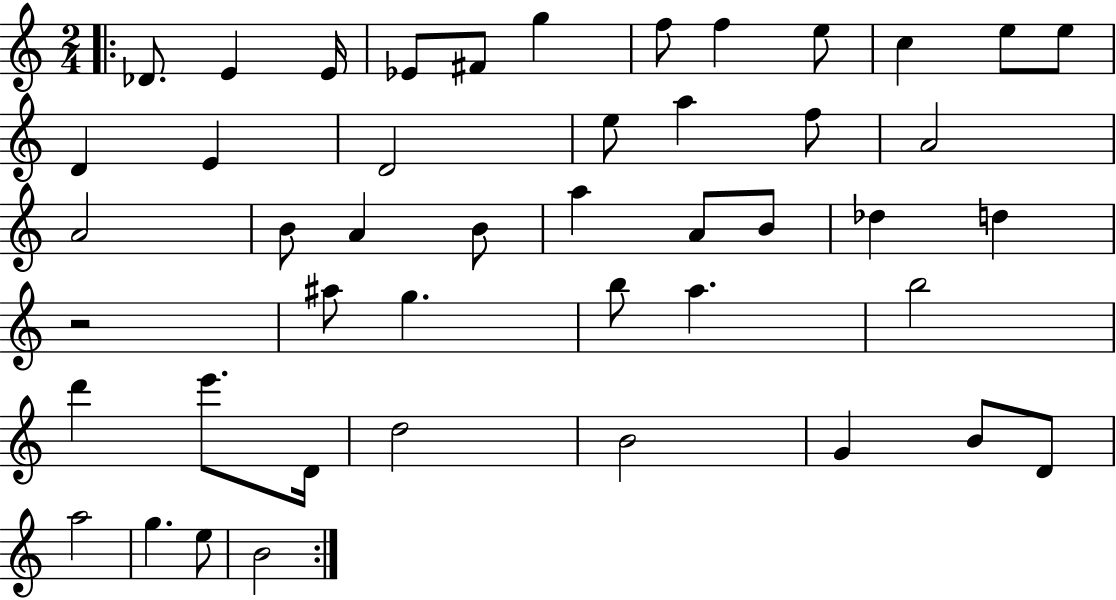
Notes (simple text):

Db4/e. E4/q E4/s Eb4/e F#4/e G5/q F5/e F5/q E5/e C5/q E5/e E5/e D4/q E4/q D4/h E5/e A5/q F5/e A4/h A4/h B4/e A4/q B4/e A5/q A4/e B4/e Db5/q D5/q R/h A#5/e G5/q. B5/e A5/q. B5/h D6/q E6/e. D4/s D5/h B4/h G4/q B4/e D4/e A5/h G5/q. E5/e B4/h